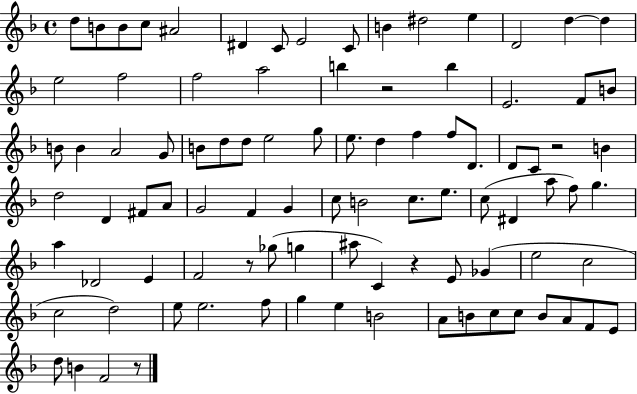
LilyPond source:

{
  \clef treble
  \time 4/4
  \defaultTimeSignature
  \key f \major
  d''8 b'8 b'8 c''8 ais'2 | dis'4 c'8 e'2 c'8 | b'4 dis''2 e''4 | d'2 d''4~ d''4 | \break e''2 f''2 | f''2 a''2 | b''4 r2 b''4 | e'2. f'8 b'8 | \break b'8 b'4 a'2 g'8 | b'8 d''8 d''8 e''2 g''8 | e''8. d''4 f''4 f''8 d'8. | d'8 c'8 r2 b'4 | \break d''2 d'4 fis'8 a'8 | g'2 f'4 g'4 | c''8 b'2 c''8. e''8. | c''8( dis'4 a''8 f''8) g''4. | \break a''4 des'2 e'4 | f'2 r8 ges''8( g''4 | ais''8 c'4) r4 e'8 ges'4( | e''2 c''2 | \break c''2 d''2) | e''8 e''2. f''8 | g''4 e''4 b'2 | a'8 b'8 c''8 c''8 b'8 a'8 f'8 e'8 | \break d''8 b'4 f'2 r8 | \bar "|."
}